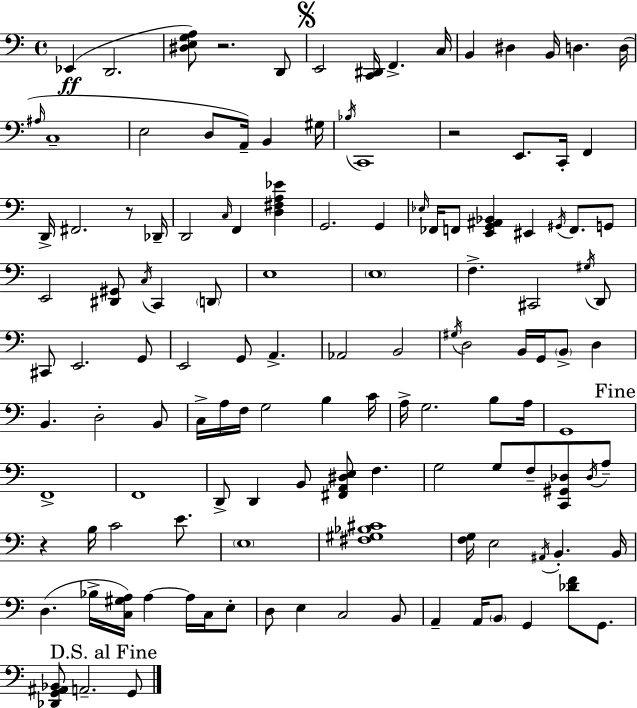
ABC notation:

X:1
T:
M:C
L:1/8
K:C clef=bass
(!ff!_E,,2 D,,6 | [^D,E,G,A,]) z6 =D,, !segno!| E,,4 [C,,^D,,]/2 !accent!F,,3 C,/2 | B,,2 ^D,2 B,,/2 =D,3 (=D,/2 |
{^A,/2} !tenuto!C,8 | E,4 D, !tenuto!A,,/2) B,,2 ^G,/2 | {/_B,/2} C,,8 | z4 E,,3/2 .C,,/2 F,,2 |
!accent!D,,/2 ^F,,6 z !tenuto!_D,,/2 | D,,4 {C,/2} F,,2 [D,^F,A,_E]2 | G,,6 G,,2 | {_E,/2} _F,,/2 =F,, [=E,,G,,^A,,_B,,]2 ^E,,2 {/^G,,/2} =F,,3/2 =G,, |
E,,4 [^D,,^G,,] {/C,/2} C,,2 =D,, | E,8 | E,8 | !accent!F,3 ^C,,4 {/^G,/2} D,, |
^C,, E,,6 G,, | E,,4 G,, !accent!A,,3 | _A,,4 B,,4 | {/^G,/2} D,4 B,,/2 =G,,/2 !accent!B,, D,2 |
B,,3 .D,4 B,, | !accent!C,/2 A,/2 F,/2 G,4 B,2 C/2 | !accent!A,/2 G,6 B, A,/2 | G,,8 "^Fine"|
!accent!F,,8 | F,,8 | !accent!D,, D,,2 B,, [^F,,A,,^D,E,] =F,3 | G,4 G, !tenuto!F, [C,,^G,,_D,] {/_D,/2} !tenuto!A, |
z2 B,/2 C4 E3/2 | E,8 | [^F,^G,_B,^C]8 | [F,G,]/2 E,4 {/^A,,/2} .B,,3 B,,/2 |
(D,3 !accent!_B,/2 [C,^G,A,]/2) A,2- A,/2 C,/2 .E, | D, E,2 C,4 B,, | !tenuto!A,,2 A,,/2 B,, G,,2 [_DF] G,,3/2 | [_D,,G,,^A,,_B,,] !tenuto!=A,,6 G,, "^D.S. al Fine"|]